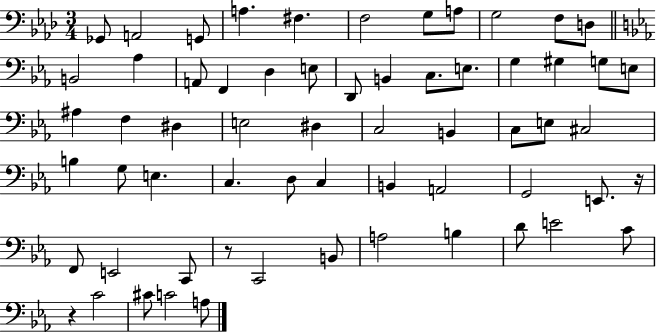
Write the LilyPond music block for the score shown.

{
  \clef bass
  \numericTimeSignature
  \time 3/4
  \key aes \major
  ges,8 a,2 g,8 | a4. fis4. | f2 g8 a8 | g2 f8 d8 | \break \bar "||" \break \key ees \major b,2 aes4 | a,8 f,4 d4 e8 | d,8 b,4 c8. e8. | g4 gis4 g8 e8 | \break ais4 f4 dis4 | e2 dis4 | c2 b,4 | c8 e8 cis2 | \break b4 g8 e4. | c4. d8 c4 | b,4 a,2 | g,2 e,8. r16 | \break f,8 e,2 c,8 | r8 c,2 b,8 | a2 b4 | d'8 e'2 c'8 | \break r4 c'2 | cis'8 c'2 a8 | \bar "|."
}